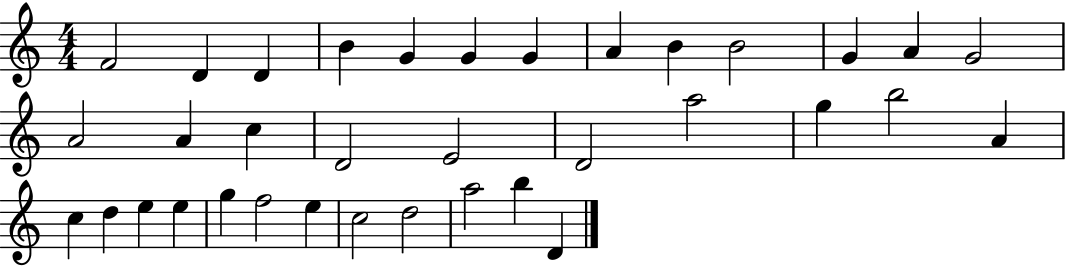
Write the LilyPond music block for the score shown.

{
  \clef treble
  \numericTimeSignature
  \time 4/4
  \key c \major
  f'2 d'4 d'4 | b'4 g'4 g'4 g'4 | a'4 b'4 b'2 | g'4 a'4 g'2 | \break a'2 a'4 c''4 | d'2 e'2 | d'2 a''2 | g''4 b''2 a'4 | \break c''4 d''4 e''4 e''4 | g''4 f''2 e''4 | c''2 d''2 | a''2 b''4 d'4 | \break \bar "|."
}